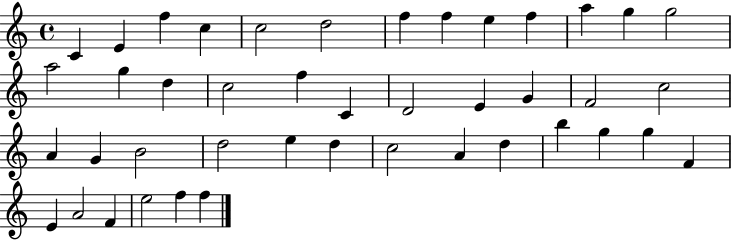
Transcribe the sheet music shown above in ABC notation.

X:1
T:
M:C
L:1/8
K:C
C2 E2 f2 c2 | c4 d4 | f2 f2 e2 f2 | a2 g2 g4 |
a4 g2 d2 | c4 f2 C2 | D4 E2 G2 | F4 c4 |
A2 G2 B4 | d4 e2 d2 | c4 A2 d2 | b2 g2 g2 F2 |
E2 A4 F2 | e4 f2 f2 |]